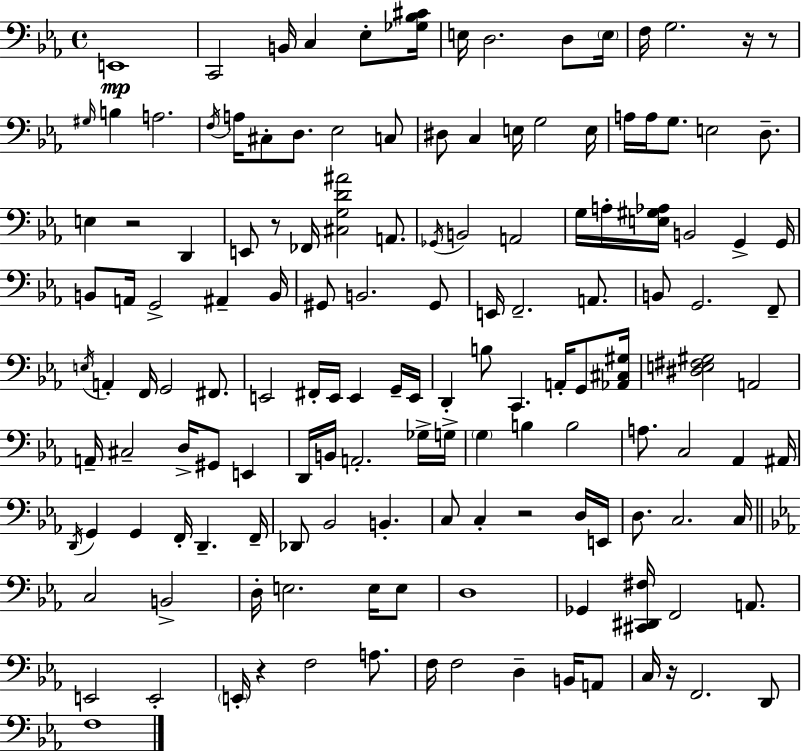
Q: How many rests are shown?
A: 7